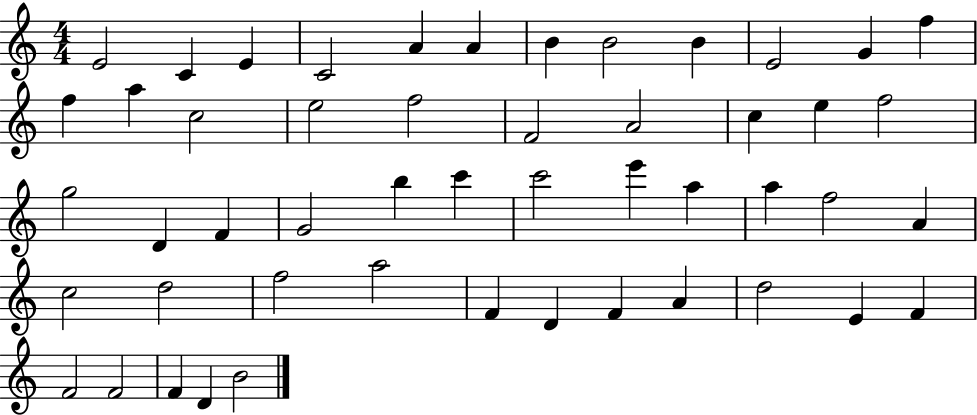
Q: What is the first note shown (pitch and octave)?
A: E4